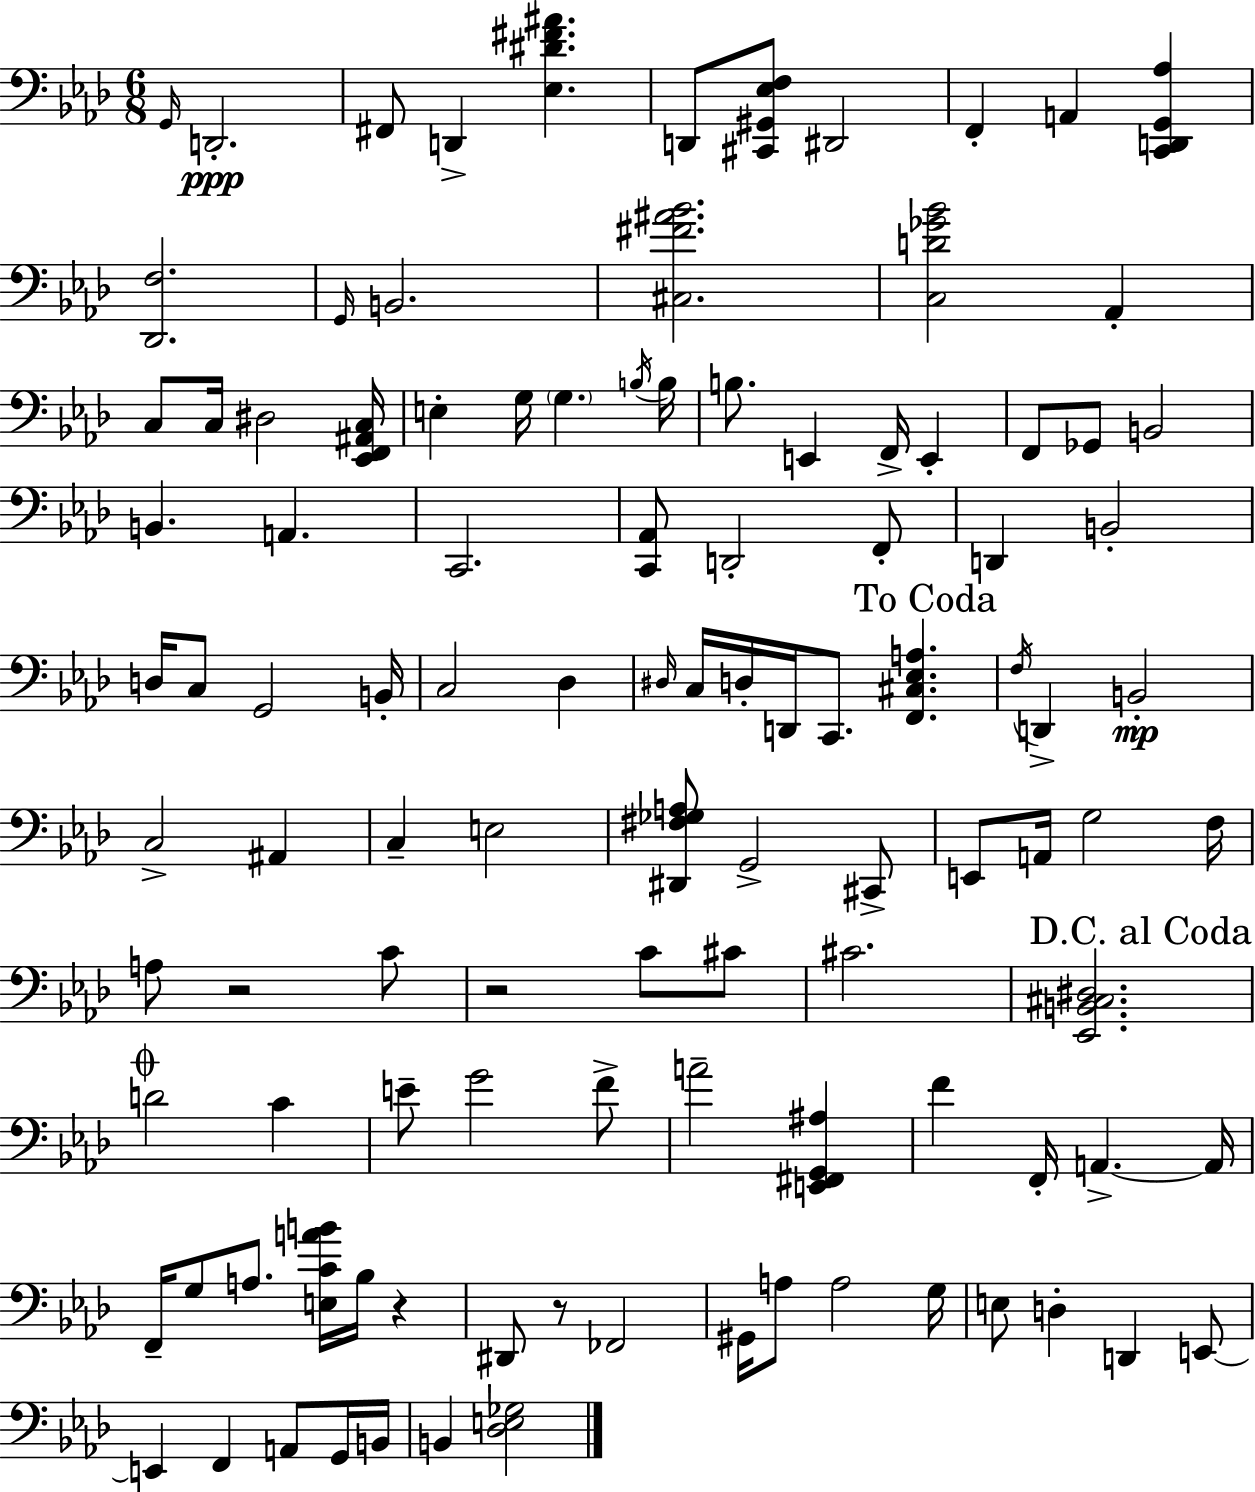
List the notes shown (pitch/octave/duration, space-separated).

{G2/s} D2/h. F#2/e D2/q [Eb3,D#4,F#4,A#4]/q. D2/e [C#2,G#2,Eb3,F3]/e D#2/h F2/q A2/q [C2,D2,G2,Ab3]/q [Db2,F3]/h. {G2/s} B2/h. [C#3,F#4,A#4,Bb4]/h. [C3,D4,Gb4,Bb4]/h Ab2/q C3/e C3/s D#3/h [Eb2,F2,A#2,C3]/s E3/q G3/s G3/q. {B3/s} B3/s B3/e. E2/q F2/s E2/q F2/e Gb2/e B2/h B2/q. A2/q. C2/h. [C2,Ab2]/e D2/h F2/e D2/q B2/h D3/s C3/e G2/h B2/s C3/h Db3/q {D#3/s} C3/s D3/s D2/s C2/e. [F2,C#3,Eb3,A3]/q. {F3/s} D2/q B2/h C3/h A#2/q C3/q E3/h [D#2,F#3,Gb3,A3]/e G2/h C#2/e E2/e A2/s G3/h F3/s A3/e R/h C4/e R/h C4/e C#4/e C#4/h. [Eb2,B2,C#3,D#3]/h. D4/h C4/q E4/e G4/h F4/e A4/h [E2,F#2,G2,A#3]/q F4/q F2/s A2/q. A2/s F2/s G3/e A3/e. [E3,C4,A4,B4]/s Bb3/s R/q D#2/e R/e Fb2/h G#2/s A3/e A3/h G3/s E3/e D3/q D2/q E2/e E2/q F2/q A2/e G2/s B2/s B2/q [Db3,E3,Gb3]/h